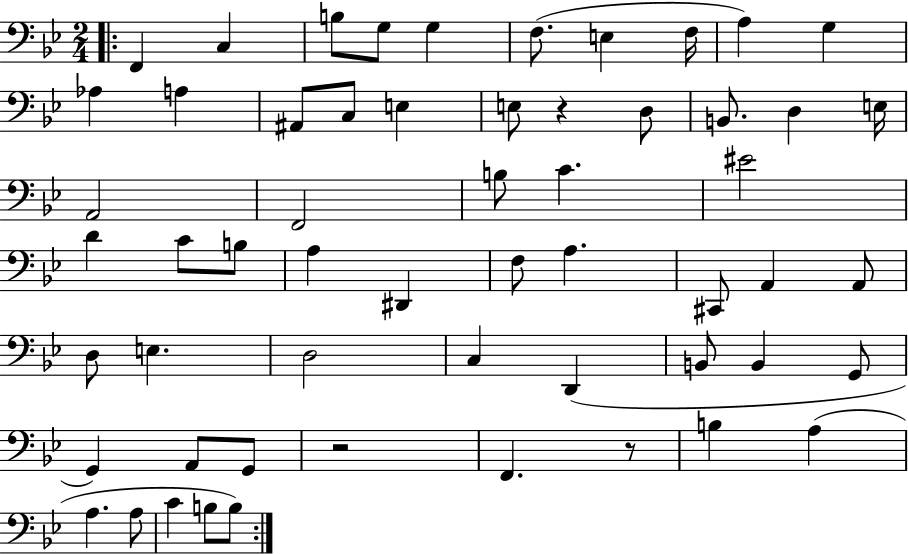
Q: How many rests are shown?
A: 3